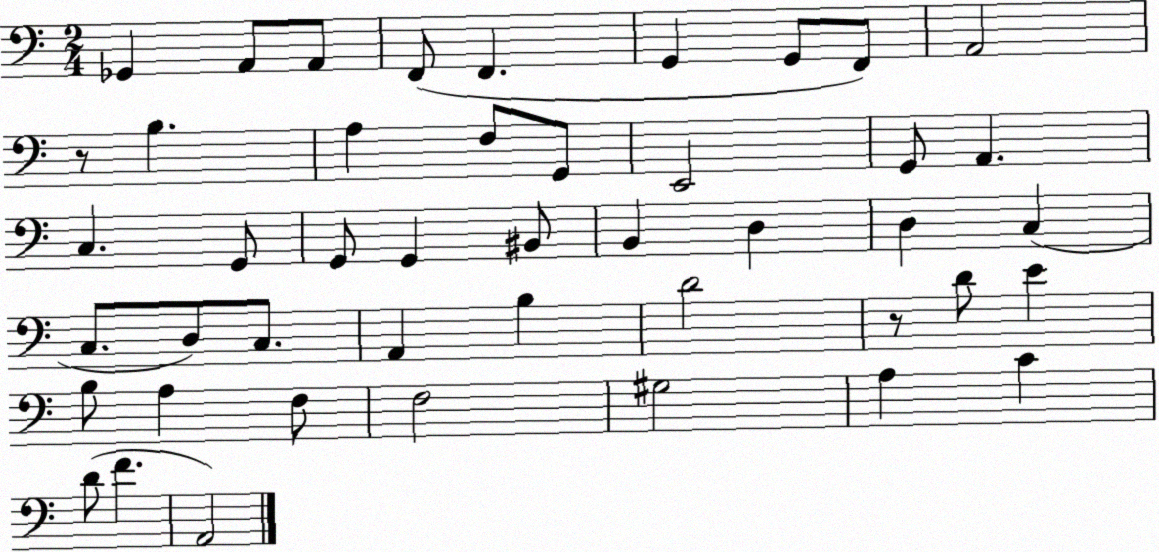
X:1
T:
M:2/4
L:1/8
K:C clef=bass
_G,,2 A,, A,, | (F,, F,,3 | G,,2 G,, F,,) | A,,4 |
z B,3 | A,2 F, G,, | E,,4 | G,, A,,3 |
C,3 G,, | G,, G,,2 ^B,, | B,,2 D,2 | D,2 (C,2 |
C,3/2 D,) C,3/2 | A,,2 B,2 | D4 | z D E2 |
B, A,2 F, | F,4 | ^G,4 | A,2 C2 |
(D F3 | A,,4) |]